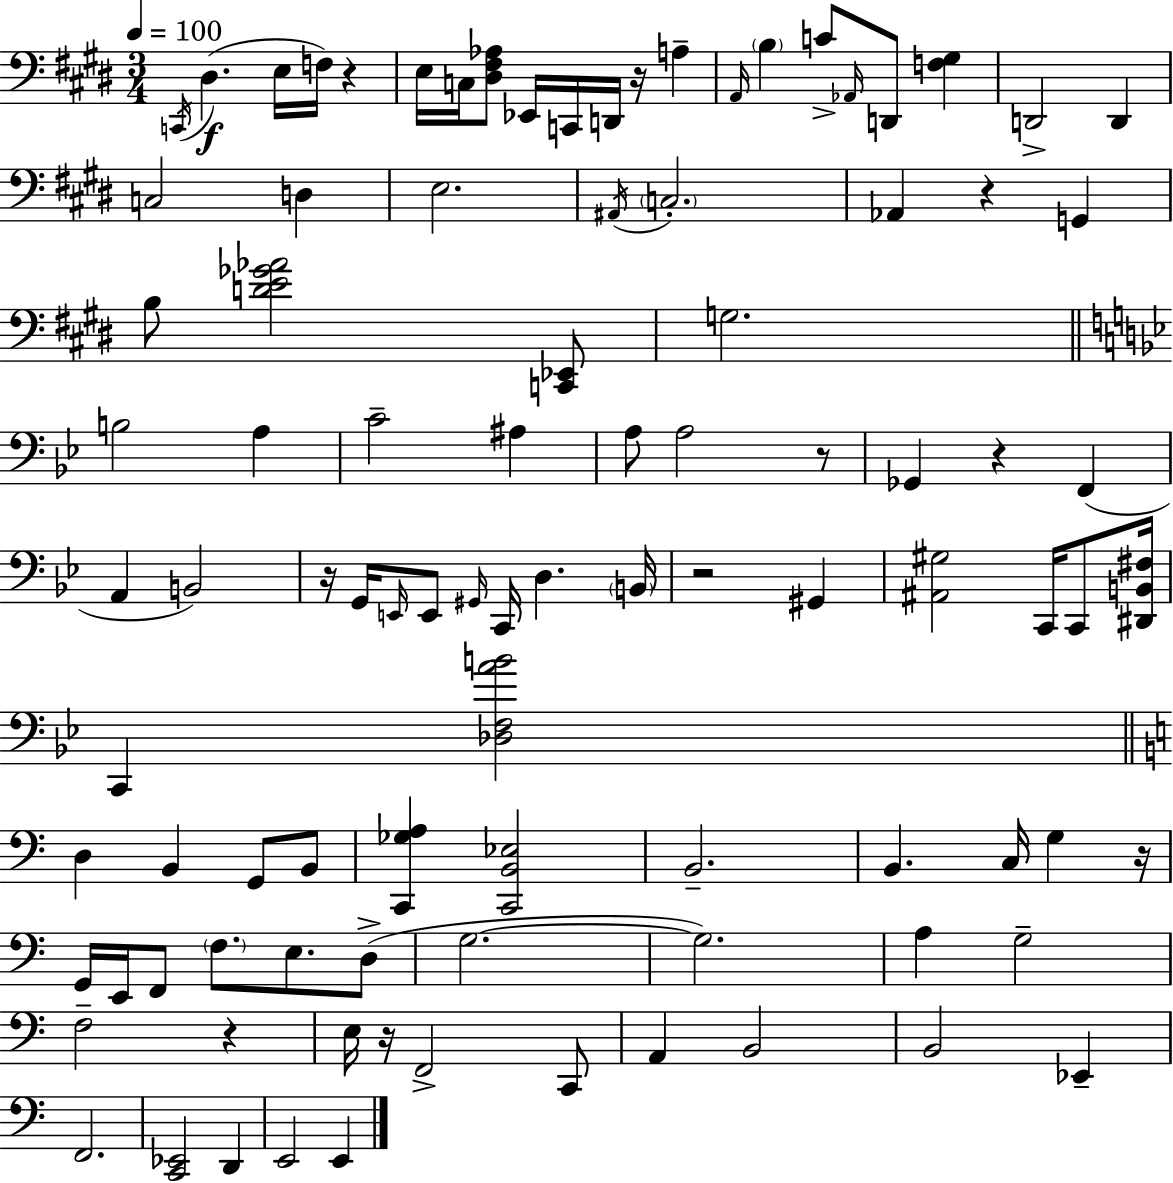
{C2/s} D#3/q. E3/s F3/s R/q E3/s C3/s [D#3,F#3,Ab3]/e Eb2/s C2/s D2/s R/s A3/q {A2/s} B3/q C4/e {Ab2/s} D2/e [F3,G#3]/q D2/h D2/q C3/h D3/q E3/h. {A#2/s} C3/h. Ab2/q R/q G2/q B3/e [D4,E4,Gb4,Ab4]/h [C2,Eb2]/e G3/h. B3/h A3/q C4/h A#3/q A3/e A3/h R/e Gb2/q R/q F2/q A2/q B2/h R/s G2/s {E2/s} E2/e {G#2/s} C2/s D3/q. B2/s R/h G#2/q [A#2,G#3]/h C2/s C2/e [D#2,B2,F#3]/s C2/q [Db3,F3,A4,B4]/h D3/q B2/q G2/e B2/e [C2,Gb3,A3]/q [C2,B2,Eb3]/h B2/h. B2/q. C3/s G3/q R/s G2/s E2/s F2/e F3/e. E3/e. D3/e G3/h. G3/h. A3/q G3/h F3/h R/q E3/s R/s F2/h C2/e A2/q B2/h B2/h Eb2/q F2/h. [C2,Eb2]/h D2/q E2/h E2/q